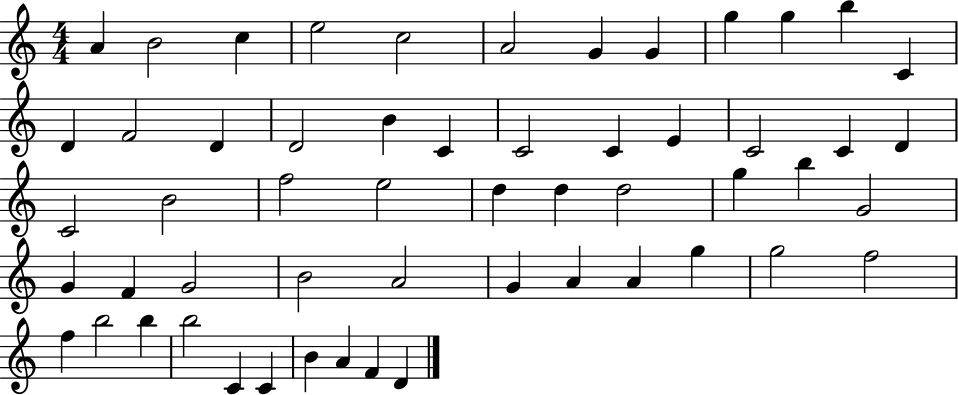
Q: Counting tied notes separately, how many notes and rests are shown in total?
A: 55